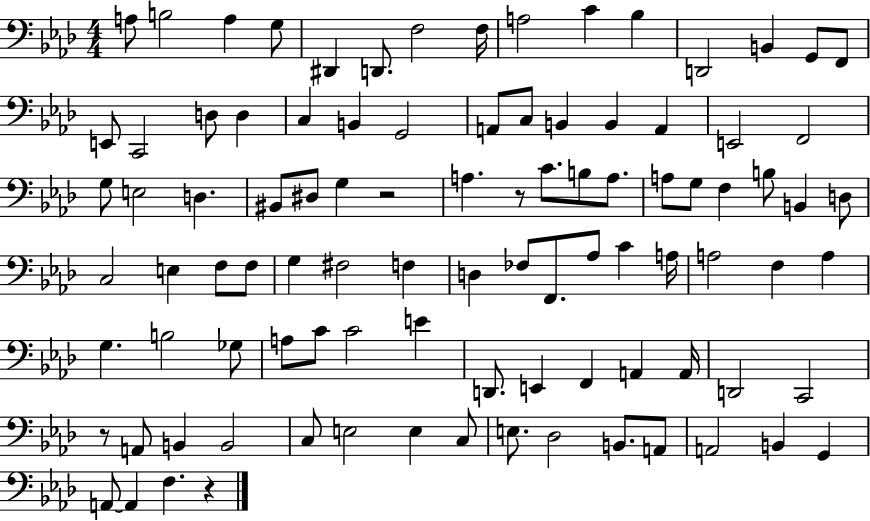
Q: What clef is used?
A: bass